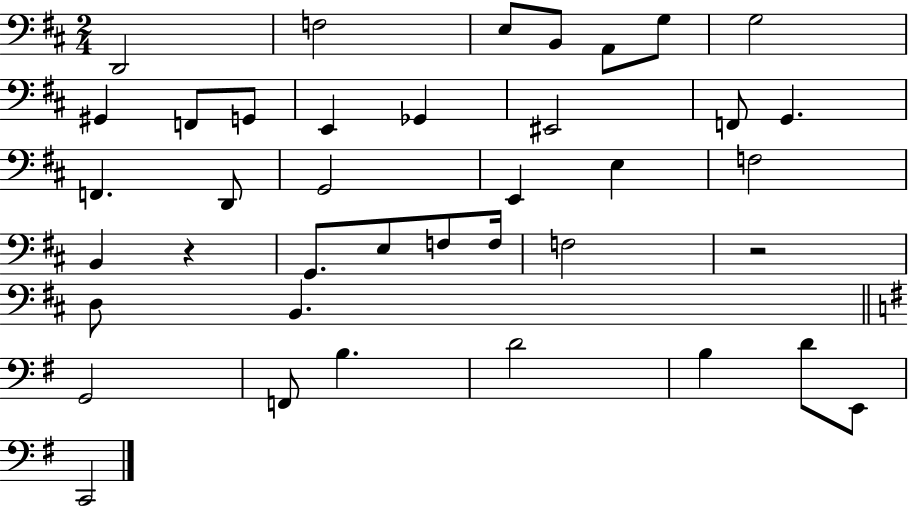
D2/h F3/h E3/e B2/e A2/e G3/e G3/h G#2/q F2/e G2/e E2/q Gb2/q E#2/h F2/e G2/q. F2/q. D2/e G2/h E2/q E3/q F3/h B2/q R/q G2/e. E3/e F3/e F3/s F3/h R/h D3/e B2/q. G2/h F2/e B3/q. D4/h B3/q D4/e E2/e C2/h